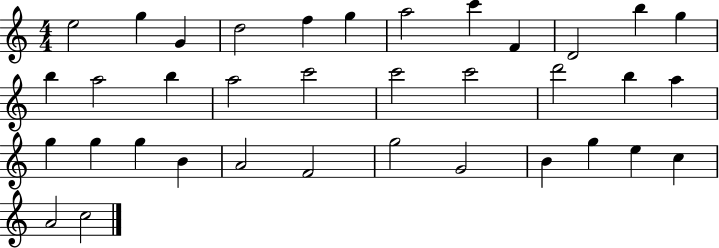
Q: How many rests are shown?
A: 0